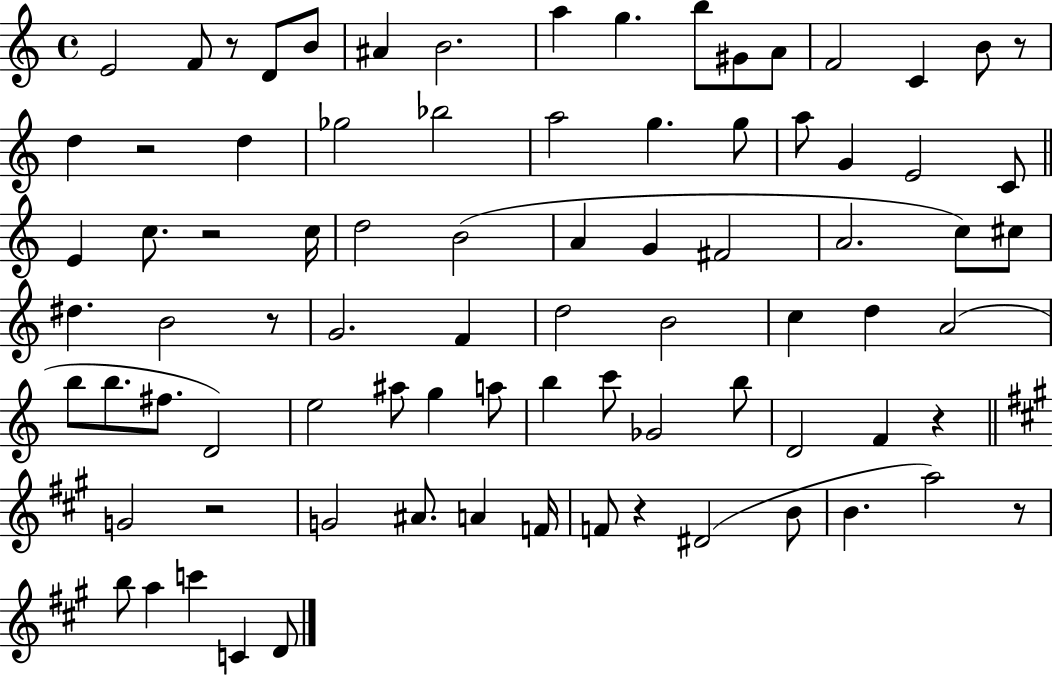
{
  \clef treble
  \time 4/4
  \defaultTimeSignature
  \key c \major
  e'2 f'8 r8 d'8 b'8 | ais'4 b'2. | a''4 g''4. b''8 gis'8 a'8 | f'2 c'4 b'8 r8 | \break d''4 r2 d''4 | ges''2 bes''2 | a''2 g''4. g''8 | a''8 g'4 e'2 c'8 | \break \bar "||" \break \key a \minor e'4 c''8. r2 c''16 | d''2 b'2( | a'4 g'4 fis'2 | a'2. c''8) cis''8 | \break dis''4. b'2 r8 | g'2. f'4 | d''2 b'2 | c''4 d''4 a'2( | \break b''8 b''8. fis''8. d'2) | e''2 ais''8 g''4 a''8 | b''4 c'''8 ges'2 b''8 | d'2 f'4 r4 | \break \bar "||" \break \key a \major g'2 r2 | g'2 ais'8. a'4 f'16 | f'8 r4 dis'2( b'8 | b'4. a''2) r8 | \break b''8 a''4 c'''4 c'4 d'8 | \bar "|."
}